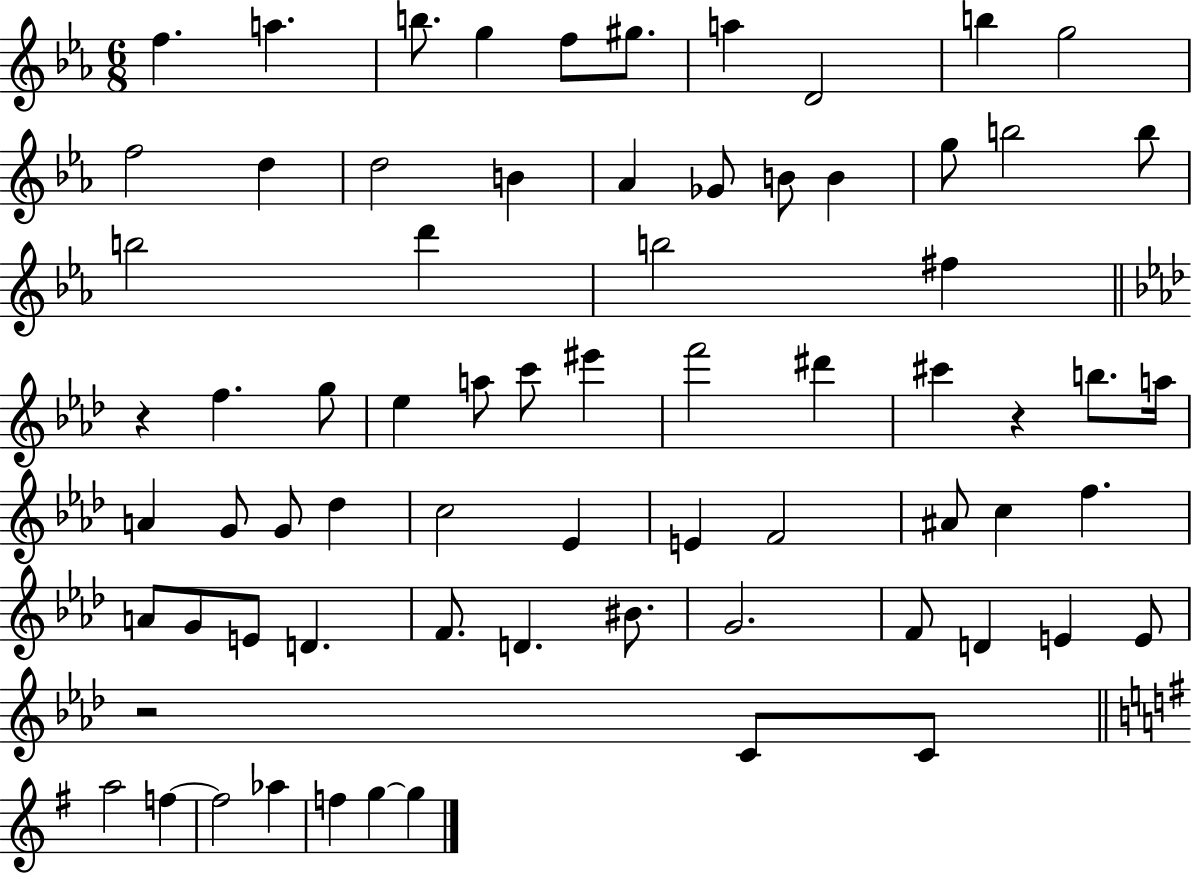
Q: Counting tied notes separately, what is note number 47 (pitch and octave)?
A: F5